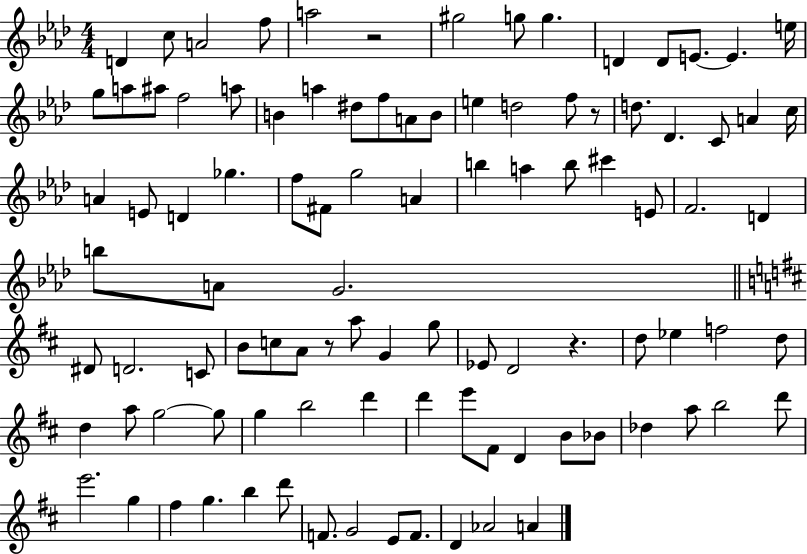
{
  \clef treble
  \numericTimeSignature
  \time 4/4
  \key aes \major
  d'4 c''8 a'2 f''8 | a''2 r2 | gis''2 g''8 g''4. | d'4 d'8 e'8.~ e'4. e''16 | \break g''8 a''8 ais''8 f''2 a''8 | b'4 a''4 dis''8 f''8 a'8 b'8 | e''4 d''2 f''8 r8 | d''8. des'4. c'8 a'4 c''16 | \break a'4 e'8 d'4 ges''4. | f''8 fis'8 g''2 a'4 | b''4 a''4 b''8 cis'''4 e'8 | f'2. d'4 | \break b''8 a'8 g'2. | \bar "||" \break \key d \major dis'8 d'2. c'8 | b'8 c''8 a'8 r8 a''8 g'4 g''8 | ees'8 d'2 r4. | d''8 ees''4 f''2 d''8 | \break d''4 a''8 g''2~ g''8 | g''4 b''2 d'''4 | d'''4 e'''8 fis'8 d'4 b'8 bes'8 | des''4 a''8 b''2 d'''8 | \break e'''2. g''4 | fis''4 g''4. b''4 d'''8 | f'8. g'2 e'8 f'8. | d'4 aes'2 a'4 | \break \bar "|."
}